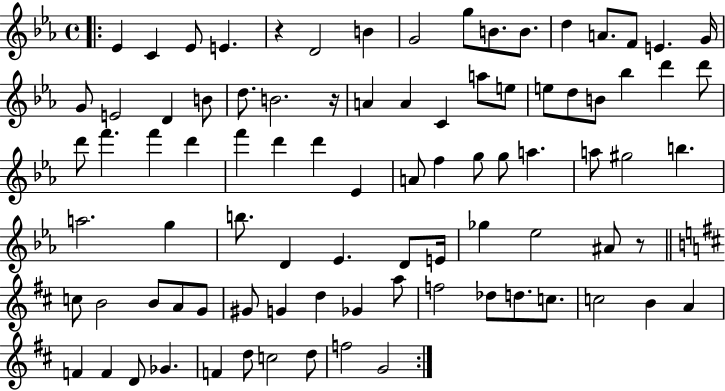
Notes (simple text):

Eb4/q C4/q Eb4/e E4/q. R/q D4/h B4/q G4/h G5/e B4/e. B4/e. D5/q A4/e. F4/e E4/q. G4/s G4/e E4/h D4/q B4/e D5/e. B4/h. R/s A4/q A4/q C4/q A5/e E5/e E5/e D5/e B4/e Bb5/q D6/q D6/e D6/e F6/q. F6/q D6/q F6/q D6/q D6/q Eb4/q A4/e F5/q G5/e G5/e A5/q. A5/e G#5/h B5/q. A5/h. G5/q B5/e. D4/q Eb4/q. D4/e E4/s Gb5/q Eb5/h A#4/e R/e C5/e B4/h B4/e A4/e G4/e G#4/e G4/q D5/q Gb4/q A5/e F5/h Db5/e D5/e. C5/e. C5/h B4/q A4/q F4/q F4/q D4/e Gb4/q. F4/q D5/e C5/h D5/e F5/h G4/h